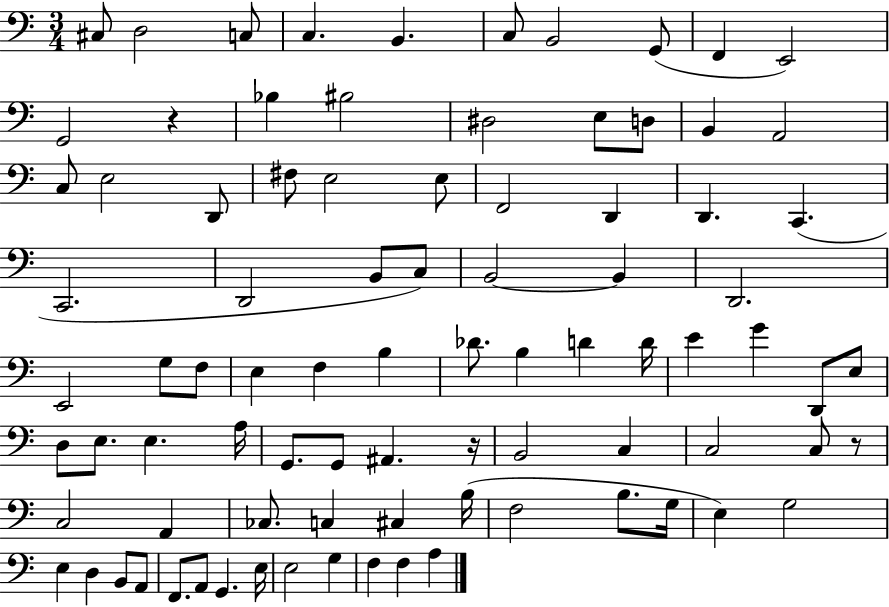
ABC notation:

X:1
T:
M:3/4
L:1/8
K:C clef=bass
^C, D,4 =C, | C,3 B,,3 | C, B,,4 (G,, | F,,2 E,,4) |
G,,4 z2 | _B,2 ^B,4 | ^D,4 E, =D, | B,,2 A,,4 |
C, E,4 D,, | ^F, E,4 E, | F,,4 D,,2 | D,,3 (C,,3 |
C,,6 | D,,4 B,, C,) | B,,4- B,,2 | D,,6 |
E,,4 G, F, | E,2 F,2 B,2 | _D3/2 B,2 =D2 =D/2 | E2 G2 D,, E, |
D, E,3/2 E,3 A,/2 | G,,3/2 G,, ^A,,3 z/2 | B,,4 C,2 | C,4 C, z |
C,4 A,,2 | _C,3/2 =C,2 ^C,2 (B,/2 | F,4 B,3/2 G,/2 | E,2) G,4 |
E,2 D,2 B,, A,, | F,,3/2 A,, G,,3 E,/2 | E,4 G,2 | F,2 F,2 A,2 |]